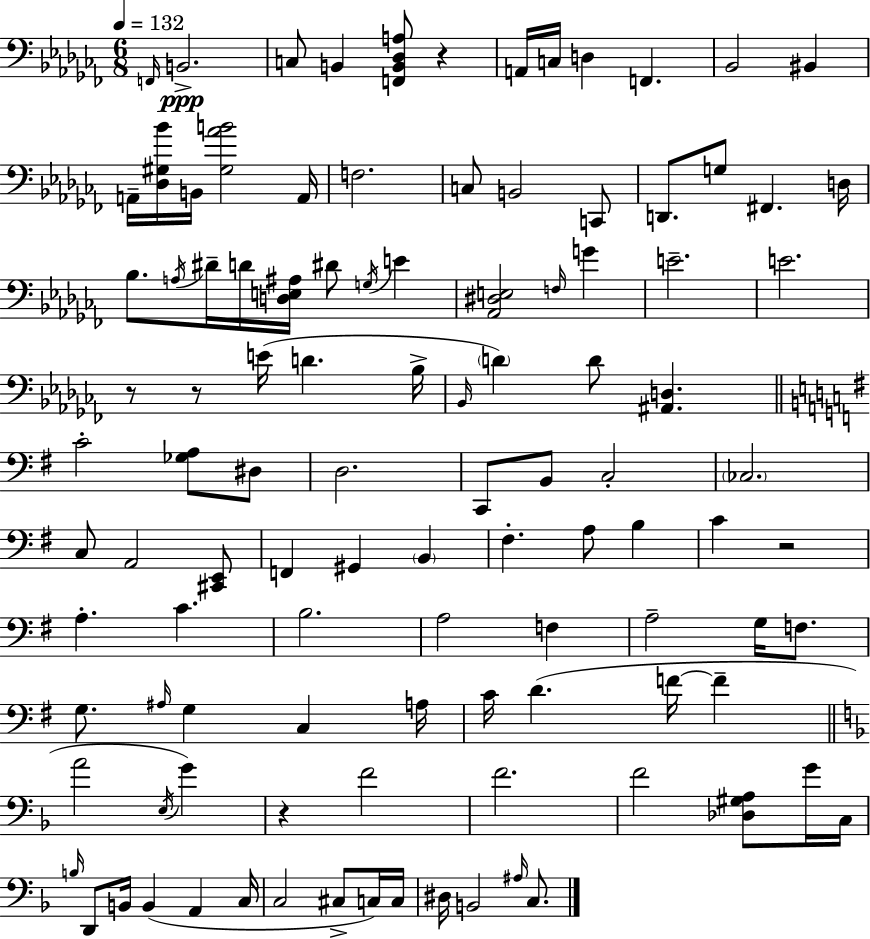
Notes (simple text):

{F2/s} B2/h. C3/e B2/q [F2,B2,Db3,A3]/e R/q A2/s C3/s D3/q F2/q. Bb2/h B#2/q A2/s [Db3,G#3,Bb4]/s B2/s [G#3,Ab4,B4]/h A2/s F3/h. C3/e B2/h C2/e D2/e. G3/e F#2/q. D3/s Bb3/e. {A3/s} D#4/s D4/s [D3,E3,A#3]/s D#4/e {G3/s} E4/q [Ab2,D#3,E3]/h {F3/s} G4/q E4/h. E4/h. R/e R/e E4/s D4/q. Bb3/s {Bb2/s} D4/q D4/e [A#2,D3]/q. C4/h [Gb3,A3]/e D#3/e D3/h. C2/e B2/e C3/h Cb3/h. C3/e A2/h [C#2,E2]/e F2/q G#2/q B2/q F#3/q. A3/e B3/q C4/q R/h A3/q. C4/q. B3/h. A3/h F3/q A3/h G3/s F3/e. G3/e. {A#3/s} G3/q C3/q A3/s C4/s D4/q. F4/s F4/q A4/h {E3/s} G4/q R/q F4/h F4/h. F4/h [Db3,G#3,A3]/e G4/s C3/s {B3/s} D2/e B2/s B2/q A2/q C3/s C3/h C#3/e C3/s C3/s D#3/s B2/h {A#3/s} C3/e.